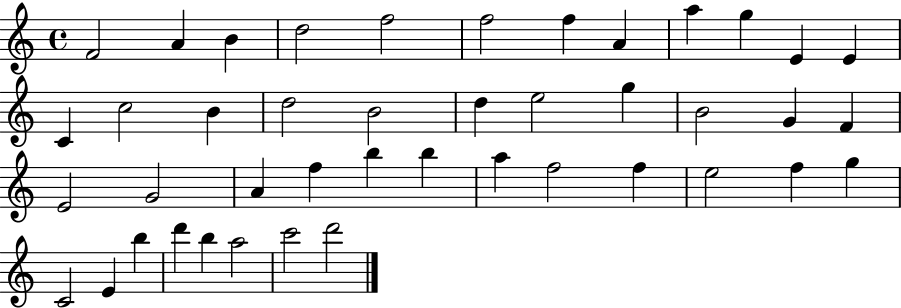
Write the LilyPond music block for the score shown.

{
  \clef treble
  \time 4/4
  \defaultTimeSignature
  \key c \major
  f'2 a'4 b'4 | d''2 f''2 | f''2 f''4 a'4 | a''4 g''4 e'4 e'4 | \break c'4 c''2 b'4 | d''2 b'2 | d''4 e''2 g''4 | b'2 g'4 f'4 | \break e'2 g'2 | a'4 f''4 b''4 b''4 | a''4 f''2 f''4 | e''2 f''4 g''4 | \break c'2 e'4 b''4 | d'''4 b''4 a''2 | c'''2 d'''2 | \bar "|."
}